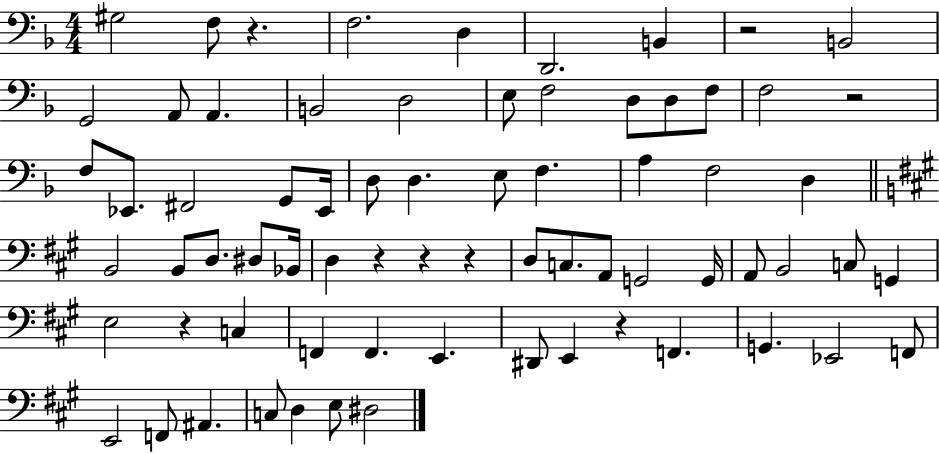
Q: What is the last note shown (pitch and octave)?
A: D#3